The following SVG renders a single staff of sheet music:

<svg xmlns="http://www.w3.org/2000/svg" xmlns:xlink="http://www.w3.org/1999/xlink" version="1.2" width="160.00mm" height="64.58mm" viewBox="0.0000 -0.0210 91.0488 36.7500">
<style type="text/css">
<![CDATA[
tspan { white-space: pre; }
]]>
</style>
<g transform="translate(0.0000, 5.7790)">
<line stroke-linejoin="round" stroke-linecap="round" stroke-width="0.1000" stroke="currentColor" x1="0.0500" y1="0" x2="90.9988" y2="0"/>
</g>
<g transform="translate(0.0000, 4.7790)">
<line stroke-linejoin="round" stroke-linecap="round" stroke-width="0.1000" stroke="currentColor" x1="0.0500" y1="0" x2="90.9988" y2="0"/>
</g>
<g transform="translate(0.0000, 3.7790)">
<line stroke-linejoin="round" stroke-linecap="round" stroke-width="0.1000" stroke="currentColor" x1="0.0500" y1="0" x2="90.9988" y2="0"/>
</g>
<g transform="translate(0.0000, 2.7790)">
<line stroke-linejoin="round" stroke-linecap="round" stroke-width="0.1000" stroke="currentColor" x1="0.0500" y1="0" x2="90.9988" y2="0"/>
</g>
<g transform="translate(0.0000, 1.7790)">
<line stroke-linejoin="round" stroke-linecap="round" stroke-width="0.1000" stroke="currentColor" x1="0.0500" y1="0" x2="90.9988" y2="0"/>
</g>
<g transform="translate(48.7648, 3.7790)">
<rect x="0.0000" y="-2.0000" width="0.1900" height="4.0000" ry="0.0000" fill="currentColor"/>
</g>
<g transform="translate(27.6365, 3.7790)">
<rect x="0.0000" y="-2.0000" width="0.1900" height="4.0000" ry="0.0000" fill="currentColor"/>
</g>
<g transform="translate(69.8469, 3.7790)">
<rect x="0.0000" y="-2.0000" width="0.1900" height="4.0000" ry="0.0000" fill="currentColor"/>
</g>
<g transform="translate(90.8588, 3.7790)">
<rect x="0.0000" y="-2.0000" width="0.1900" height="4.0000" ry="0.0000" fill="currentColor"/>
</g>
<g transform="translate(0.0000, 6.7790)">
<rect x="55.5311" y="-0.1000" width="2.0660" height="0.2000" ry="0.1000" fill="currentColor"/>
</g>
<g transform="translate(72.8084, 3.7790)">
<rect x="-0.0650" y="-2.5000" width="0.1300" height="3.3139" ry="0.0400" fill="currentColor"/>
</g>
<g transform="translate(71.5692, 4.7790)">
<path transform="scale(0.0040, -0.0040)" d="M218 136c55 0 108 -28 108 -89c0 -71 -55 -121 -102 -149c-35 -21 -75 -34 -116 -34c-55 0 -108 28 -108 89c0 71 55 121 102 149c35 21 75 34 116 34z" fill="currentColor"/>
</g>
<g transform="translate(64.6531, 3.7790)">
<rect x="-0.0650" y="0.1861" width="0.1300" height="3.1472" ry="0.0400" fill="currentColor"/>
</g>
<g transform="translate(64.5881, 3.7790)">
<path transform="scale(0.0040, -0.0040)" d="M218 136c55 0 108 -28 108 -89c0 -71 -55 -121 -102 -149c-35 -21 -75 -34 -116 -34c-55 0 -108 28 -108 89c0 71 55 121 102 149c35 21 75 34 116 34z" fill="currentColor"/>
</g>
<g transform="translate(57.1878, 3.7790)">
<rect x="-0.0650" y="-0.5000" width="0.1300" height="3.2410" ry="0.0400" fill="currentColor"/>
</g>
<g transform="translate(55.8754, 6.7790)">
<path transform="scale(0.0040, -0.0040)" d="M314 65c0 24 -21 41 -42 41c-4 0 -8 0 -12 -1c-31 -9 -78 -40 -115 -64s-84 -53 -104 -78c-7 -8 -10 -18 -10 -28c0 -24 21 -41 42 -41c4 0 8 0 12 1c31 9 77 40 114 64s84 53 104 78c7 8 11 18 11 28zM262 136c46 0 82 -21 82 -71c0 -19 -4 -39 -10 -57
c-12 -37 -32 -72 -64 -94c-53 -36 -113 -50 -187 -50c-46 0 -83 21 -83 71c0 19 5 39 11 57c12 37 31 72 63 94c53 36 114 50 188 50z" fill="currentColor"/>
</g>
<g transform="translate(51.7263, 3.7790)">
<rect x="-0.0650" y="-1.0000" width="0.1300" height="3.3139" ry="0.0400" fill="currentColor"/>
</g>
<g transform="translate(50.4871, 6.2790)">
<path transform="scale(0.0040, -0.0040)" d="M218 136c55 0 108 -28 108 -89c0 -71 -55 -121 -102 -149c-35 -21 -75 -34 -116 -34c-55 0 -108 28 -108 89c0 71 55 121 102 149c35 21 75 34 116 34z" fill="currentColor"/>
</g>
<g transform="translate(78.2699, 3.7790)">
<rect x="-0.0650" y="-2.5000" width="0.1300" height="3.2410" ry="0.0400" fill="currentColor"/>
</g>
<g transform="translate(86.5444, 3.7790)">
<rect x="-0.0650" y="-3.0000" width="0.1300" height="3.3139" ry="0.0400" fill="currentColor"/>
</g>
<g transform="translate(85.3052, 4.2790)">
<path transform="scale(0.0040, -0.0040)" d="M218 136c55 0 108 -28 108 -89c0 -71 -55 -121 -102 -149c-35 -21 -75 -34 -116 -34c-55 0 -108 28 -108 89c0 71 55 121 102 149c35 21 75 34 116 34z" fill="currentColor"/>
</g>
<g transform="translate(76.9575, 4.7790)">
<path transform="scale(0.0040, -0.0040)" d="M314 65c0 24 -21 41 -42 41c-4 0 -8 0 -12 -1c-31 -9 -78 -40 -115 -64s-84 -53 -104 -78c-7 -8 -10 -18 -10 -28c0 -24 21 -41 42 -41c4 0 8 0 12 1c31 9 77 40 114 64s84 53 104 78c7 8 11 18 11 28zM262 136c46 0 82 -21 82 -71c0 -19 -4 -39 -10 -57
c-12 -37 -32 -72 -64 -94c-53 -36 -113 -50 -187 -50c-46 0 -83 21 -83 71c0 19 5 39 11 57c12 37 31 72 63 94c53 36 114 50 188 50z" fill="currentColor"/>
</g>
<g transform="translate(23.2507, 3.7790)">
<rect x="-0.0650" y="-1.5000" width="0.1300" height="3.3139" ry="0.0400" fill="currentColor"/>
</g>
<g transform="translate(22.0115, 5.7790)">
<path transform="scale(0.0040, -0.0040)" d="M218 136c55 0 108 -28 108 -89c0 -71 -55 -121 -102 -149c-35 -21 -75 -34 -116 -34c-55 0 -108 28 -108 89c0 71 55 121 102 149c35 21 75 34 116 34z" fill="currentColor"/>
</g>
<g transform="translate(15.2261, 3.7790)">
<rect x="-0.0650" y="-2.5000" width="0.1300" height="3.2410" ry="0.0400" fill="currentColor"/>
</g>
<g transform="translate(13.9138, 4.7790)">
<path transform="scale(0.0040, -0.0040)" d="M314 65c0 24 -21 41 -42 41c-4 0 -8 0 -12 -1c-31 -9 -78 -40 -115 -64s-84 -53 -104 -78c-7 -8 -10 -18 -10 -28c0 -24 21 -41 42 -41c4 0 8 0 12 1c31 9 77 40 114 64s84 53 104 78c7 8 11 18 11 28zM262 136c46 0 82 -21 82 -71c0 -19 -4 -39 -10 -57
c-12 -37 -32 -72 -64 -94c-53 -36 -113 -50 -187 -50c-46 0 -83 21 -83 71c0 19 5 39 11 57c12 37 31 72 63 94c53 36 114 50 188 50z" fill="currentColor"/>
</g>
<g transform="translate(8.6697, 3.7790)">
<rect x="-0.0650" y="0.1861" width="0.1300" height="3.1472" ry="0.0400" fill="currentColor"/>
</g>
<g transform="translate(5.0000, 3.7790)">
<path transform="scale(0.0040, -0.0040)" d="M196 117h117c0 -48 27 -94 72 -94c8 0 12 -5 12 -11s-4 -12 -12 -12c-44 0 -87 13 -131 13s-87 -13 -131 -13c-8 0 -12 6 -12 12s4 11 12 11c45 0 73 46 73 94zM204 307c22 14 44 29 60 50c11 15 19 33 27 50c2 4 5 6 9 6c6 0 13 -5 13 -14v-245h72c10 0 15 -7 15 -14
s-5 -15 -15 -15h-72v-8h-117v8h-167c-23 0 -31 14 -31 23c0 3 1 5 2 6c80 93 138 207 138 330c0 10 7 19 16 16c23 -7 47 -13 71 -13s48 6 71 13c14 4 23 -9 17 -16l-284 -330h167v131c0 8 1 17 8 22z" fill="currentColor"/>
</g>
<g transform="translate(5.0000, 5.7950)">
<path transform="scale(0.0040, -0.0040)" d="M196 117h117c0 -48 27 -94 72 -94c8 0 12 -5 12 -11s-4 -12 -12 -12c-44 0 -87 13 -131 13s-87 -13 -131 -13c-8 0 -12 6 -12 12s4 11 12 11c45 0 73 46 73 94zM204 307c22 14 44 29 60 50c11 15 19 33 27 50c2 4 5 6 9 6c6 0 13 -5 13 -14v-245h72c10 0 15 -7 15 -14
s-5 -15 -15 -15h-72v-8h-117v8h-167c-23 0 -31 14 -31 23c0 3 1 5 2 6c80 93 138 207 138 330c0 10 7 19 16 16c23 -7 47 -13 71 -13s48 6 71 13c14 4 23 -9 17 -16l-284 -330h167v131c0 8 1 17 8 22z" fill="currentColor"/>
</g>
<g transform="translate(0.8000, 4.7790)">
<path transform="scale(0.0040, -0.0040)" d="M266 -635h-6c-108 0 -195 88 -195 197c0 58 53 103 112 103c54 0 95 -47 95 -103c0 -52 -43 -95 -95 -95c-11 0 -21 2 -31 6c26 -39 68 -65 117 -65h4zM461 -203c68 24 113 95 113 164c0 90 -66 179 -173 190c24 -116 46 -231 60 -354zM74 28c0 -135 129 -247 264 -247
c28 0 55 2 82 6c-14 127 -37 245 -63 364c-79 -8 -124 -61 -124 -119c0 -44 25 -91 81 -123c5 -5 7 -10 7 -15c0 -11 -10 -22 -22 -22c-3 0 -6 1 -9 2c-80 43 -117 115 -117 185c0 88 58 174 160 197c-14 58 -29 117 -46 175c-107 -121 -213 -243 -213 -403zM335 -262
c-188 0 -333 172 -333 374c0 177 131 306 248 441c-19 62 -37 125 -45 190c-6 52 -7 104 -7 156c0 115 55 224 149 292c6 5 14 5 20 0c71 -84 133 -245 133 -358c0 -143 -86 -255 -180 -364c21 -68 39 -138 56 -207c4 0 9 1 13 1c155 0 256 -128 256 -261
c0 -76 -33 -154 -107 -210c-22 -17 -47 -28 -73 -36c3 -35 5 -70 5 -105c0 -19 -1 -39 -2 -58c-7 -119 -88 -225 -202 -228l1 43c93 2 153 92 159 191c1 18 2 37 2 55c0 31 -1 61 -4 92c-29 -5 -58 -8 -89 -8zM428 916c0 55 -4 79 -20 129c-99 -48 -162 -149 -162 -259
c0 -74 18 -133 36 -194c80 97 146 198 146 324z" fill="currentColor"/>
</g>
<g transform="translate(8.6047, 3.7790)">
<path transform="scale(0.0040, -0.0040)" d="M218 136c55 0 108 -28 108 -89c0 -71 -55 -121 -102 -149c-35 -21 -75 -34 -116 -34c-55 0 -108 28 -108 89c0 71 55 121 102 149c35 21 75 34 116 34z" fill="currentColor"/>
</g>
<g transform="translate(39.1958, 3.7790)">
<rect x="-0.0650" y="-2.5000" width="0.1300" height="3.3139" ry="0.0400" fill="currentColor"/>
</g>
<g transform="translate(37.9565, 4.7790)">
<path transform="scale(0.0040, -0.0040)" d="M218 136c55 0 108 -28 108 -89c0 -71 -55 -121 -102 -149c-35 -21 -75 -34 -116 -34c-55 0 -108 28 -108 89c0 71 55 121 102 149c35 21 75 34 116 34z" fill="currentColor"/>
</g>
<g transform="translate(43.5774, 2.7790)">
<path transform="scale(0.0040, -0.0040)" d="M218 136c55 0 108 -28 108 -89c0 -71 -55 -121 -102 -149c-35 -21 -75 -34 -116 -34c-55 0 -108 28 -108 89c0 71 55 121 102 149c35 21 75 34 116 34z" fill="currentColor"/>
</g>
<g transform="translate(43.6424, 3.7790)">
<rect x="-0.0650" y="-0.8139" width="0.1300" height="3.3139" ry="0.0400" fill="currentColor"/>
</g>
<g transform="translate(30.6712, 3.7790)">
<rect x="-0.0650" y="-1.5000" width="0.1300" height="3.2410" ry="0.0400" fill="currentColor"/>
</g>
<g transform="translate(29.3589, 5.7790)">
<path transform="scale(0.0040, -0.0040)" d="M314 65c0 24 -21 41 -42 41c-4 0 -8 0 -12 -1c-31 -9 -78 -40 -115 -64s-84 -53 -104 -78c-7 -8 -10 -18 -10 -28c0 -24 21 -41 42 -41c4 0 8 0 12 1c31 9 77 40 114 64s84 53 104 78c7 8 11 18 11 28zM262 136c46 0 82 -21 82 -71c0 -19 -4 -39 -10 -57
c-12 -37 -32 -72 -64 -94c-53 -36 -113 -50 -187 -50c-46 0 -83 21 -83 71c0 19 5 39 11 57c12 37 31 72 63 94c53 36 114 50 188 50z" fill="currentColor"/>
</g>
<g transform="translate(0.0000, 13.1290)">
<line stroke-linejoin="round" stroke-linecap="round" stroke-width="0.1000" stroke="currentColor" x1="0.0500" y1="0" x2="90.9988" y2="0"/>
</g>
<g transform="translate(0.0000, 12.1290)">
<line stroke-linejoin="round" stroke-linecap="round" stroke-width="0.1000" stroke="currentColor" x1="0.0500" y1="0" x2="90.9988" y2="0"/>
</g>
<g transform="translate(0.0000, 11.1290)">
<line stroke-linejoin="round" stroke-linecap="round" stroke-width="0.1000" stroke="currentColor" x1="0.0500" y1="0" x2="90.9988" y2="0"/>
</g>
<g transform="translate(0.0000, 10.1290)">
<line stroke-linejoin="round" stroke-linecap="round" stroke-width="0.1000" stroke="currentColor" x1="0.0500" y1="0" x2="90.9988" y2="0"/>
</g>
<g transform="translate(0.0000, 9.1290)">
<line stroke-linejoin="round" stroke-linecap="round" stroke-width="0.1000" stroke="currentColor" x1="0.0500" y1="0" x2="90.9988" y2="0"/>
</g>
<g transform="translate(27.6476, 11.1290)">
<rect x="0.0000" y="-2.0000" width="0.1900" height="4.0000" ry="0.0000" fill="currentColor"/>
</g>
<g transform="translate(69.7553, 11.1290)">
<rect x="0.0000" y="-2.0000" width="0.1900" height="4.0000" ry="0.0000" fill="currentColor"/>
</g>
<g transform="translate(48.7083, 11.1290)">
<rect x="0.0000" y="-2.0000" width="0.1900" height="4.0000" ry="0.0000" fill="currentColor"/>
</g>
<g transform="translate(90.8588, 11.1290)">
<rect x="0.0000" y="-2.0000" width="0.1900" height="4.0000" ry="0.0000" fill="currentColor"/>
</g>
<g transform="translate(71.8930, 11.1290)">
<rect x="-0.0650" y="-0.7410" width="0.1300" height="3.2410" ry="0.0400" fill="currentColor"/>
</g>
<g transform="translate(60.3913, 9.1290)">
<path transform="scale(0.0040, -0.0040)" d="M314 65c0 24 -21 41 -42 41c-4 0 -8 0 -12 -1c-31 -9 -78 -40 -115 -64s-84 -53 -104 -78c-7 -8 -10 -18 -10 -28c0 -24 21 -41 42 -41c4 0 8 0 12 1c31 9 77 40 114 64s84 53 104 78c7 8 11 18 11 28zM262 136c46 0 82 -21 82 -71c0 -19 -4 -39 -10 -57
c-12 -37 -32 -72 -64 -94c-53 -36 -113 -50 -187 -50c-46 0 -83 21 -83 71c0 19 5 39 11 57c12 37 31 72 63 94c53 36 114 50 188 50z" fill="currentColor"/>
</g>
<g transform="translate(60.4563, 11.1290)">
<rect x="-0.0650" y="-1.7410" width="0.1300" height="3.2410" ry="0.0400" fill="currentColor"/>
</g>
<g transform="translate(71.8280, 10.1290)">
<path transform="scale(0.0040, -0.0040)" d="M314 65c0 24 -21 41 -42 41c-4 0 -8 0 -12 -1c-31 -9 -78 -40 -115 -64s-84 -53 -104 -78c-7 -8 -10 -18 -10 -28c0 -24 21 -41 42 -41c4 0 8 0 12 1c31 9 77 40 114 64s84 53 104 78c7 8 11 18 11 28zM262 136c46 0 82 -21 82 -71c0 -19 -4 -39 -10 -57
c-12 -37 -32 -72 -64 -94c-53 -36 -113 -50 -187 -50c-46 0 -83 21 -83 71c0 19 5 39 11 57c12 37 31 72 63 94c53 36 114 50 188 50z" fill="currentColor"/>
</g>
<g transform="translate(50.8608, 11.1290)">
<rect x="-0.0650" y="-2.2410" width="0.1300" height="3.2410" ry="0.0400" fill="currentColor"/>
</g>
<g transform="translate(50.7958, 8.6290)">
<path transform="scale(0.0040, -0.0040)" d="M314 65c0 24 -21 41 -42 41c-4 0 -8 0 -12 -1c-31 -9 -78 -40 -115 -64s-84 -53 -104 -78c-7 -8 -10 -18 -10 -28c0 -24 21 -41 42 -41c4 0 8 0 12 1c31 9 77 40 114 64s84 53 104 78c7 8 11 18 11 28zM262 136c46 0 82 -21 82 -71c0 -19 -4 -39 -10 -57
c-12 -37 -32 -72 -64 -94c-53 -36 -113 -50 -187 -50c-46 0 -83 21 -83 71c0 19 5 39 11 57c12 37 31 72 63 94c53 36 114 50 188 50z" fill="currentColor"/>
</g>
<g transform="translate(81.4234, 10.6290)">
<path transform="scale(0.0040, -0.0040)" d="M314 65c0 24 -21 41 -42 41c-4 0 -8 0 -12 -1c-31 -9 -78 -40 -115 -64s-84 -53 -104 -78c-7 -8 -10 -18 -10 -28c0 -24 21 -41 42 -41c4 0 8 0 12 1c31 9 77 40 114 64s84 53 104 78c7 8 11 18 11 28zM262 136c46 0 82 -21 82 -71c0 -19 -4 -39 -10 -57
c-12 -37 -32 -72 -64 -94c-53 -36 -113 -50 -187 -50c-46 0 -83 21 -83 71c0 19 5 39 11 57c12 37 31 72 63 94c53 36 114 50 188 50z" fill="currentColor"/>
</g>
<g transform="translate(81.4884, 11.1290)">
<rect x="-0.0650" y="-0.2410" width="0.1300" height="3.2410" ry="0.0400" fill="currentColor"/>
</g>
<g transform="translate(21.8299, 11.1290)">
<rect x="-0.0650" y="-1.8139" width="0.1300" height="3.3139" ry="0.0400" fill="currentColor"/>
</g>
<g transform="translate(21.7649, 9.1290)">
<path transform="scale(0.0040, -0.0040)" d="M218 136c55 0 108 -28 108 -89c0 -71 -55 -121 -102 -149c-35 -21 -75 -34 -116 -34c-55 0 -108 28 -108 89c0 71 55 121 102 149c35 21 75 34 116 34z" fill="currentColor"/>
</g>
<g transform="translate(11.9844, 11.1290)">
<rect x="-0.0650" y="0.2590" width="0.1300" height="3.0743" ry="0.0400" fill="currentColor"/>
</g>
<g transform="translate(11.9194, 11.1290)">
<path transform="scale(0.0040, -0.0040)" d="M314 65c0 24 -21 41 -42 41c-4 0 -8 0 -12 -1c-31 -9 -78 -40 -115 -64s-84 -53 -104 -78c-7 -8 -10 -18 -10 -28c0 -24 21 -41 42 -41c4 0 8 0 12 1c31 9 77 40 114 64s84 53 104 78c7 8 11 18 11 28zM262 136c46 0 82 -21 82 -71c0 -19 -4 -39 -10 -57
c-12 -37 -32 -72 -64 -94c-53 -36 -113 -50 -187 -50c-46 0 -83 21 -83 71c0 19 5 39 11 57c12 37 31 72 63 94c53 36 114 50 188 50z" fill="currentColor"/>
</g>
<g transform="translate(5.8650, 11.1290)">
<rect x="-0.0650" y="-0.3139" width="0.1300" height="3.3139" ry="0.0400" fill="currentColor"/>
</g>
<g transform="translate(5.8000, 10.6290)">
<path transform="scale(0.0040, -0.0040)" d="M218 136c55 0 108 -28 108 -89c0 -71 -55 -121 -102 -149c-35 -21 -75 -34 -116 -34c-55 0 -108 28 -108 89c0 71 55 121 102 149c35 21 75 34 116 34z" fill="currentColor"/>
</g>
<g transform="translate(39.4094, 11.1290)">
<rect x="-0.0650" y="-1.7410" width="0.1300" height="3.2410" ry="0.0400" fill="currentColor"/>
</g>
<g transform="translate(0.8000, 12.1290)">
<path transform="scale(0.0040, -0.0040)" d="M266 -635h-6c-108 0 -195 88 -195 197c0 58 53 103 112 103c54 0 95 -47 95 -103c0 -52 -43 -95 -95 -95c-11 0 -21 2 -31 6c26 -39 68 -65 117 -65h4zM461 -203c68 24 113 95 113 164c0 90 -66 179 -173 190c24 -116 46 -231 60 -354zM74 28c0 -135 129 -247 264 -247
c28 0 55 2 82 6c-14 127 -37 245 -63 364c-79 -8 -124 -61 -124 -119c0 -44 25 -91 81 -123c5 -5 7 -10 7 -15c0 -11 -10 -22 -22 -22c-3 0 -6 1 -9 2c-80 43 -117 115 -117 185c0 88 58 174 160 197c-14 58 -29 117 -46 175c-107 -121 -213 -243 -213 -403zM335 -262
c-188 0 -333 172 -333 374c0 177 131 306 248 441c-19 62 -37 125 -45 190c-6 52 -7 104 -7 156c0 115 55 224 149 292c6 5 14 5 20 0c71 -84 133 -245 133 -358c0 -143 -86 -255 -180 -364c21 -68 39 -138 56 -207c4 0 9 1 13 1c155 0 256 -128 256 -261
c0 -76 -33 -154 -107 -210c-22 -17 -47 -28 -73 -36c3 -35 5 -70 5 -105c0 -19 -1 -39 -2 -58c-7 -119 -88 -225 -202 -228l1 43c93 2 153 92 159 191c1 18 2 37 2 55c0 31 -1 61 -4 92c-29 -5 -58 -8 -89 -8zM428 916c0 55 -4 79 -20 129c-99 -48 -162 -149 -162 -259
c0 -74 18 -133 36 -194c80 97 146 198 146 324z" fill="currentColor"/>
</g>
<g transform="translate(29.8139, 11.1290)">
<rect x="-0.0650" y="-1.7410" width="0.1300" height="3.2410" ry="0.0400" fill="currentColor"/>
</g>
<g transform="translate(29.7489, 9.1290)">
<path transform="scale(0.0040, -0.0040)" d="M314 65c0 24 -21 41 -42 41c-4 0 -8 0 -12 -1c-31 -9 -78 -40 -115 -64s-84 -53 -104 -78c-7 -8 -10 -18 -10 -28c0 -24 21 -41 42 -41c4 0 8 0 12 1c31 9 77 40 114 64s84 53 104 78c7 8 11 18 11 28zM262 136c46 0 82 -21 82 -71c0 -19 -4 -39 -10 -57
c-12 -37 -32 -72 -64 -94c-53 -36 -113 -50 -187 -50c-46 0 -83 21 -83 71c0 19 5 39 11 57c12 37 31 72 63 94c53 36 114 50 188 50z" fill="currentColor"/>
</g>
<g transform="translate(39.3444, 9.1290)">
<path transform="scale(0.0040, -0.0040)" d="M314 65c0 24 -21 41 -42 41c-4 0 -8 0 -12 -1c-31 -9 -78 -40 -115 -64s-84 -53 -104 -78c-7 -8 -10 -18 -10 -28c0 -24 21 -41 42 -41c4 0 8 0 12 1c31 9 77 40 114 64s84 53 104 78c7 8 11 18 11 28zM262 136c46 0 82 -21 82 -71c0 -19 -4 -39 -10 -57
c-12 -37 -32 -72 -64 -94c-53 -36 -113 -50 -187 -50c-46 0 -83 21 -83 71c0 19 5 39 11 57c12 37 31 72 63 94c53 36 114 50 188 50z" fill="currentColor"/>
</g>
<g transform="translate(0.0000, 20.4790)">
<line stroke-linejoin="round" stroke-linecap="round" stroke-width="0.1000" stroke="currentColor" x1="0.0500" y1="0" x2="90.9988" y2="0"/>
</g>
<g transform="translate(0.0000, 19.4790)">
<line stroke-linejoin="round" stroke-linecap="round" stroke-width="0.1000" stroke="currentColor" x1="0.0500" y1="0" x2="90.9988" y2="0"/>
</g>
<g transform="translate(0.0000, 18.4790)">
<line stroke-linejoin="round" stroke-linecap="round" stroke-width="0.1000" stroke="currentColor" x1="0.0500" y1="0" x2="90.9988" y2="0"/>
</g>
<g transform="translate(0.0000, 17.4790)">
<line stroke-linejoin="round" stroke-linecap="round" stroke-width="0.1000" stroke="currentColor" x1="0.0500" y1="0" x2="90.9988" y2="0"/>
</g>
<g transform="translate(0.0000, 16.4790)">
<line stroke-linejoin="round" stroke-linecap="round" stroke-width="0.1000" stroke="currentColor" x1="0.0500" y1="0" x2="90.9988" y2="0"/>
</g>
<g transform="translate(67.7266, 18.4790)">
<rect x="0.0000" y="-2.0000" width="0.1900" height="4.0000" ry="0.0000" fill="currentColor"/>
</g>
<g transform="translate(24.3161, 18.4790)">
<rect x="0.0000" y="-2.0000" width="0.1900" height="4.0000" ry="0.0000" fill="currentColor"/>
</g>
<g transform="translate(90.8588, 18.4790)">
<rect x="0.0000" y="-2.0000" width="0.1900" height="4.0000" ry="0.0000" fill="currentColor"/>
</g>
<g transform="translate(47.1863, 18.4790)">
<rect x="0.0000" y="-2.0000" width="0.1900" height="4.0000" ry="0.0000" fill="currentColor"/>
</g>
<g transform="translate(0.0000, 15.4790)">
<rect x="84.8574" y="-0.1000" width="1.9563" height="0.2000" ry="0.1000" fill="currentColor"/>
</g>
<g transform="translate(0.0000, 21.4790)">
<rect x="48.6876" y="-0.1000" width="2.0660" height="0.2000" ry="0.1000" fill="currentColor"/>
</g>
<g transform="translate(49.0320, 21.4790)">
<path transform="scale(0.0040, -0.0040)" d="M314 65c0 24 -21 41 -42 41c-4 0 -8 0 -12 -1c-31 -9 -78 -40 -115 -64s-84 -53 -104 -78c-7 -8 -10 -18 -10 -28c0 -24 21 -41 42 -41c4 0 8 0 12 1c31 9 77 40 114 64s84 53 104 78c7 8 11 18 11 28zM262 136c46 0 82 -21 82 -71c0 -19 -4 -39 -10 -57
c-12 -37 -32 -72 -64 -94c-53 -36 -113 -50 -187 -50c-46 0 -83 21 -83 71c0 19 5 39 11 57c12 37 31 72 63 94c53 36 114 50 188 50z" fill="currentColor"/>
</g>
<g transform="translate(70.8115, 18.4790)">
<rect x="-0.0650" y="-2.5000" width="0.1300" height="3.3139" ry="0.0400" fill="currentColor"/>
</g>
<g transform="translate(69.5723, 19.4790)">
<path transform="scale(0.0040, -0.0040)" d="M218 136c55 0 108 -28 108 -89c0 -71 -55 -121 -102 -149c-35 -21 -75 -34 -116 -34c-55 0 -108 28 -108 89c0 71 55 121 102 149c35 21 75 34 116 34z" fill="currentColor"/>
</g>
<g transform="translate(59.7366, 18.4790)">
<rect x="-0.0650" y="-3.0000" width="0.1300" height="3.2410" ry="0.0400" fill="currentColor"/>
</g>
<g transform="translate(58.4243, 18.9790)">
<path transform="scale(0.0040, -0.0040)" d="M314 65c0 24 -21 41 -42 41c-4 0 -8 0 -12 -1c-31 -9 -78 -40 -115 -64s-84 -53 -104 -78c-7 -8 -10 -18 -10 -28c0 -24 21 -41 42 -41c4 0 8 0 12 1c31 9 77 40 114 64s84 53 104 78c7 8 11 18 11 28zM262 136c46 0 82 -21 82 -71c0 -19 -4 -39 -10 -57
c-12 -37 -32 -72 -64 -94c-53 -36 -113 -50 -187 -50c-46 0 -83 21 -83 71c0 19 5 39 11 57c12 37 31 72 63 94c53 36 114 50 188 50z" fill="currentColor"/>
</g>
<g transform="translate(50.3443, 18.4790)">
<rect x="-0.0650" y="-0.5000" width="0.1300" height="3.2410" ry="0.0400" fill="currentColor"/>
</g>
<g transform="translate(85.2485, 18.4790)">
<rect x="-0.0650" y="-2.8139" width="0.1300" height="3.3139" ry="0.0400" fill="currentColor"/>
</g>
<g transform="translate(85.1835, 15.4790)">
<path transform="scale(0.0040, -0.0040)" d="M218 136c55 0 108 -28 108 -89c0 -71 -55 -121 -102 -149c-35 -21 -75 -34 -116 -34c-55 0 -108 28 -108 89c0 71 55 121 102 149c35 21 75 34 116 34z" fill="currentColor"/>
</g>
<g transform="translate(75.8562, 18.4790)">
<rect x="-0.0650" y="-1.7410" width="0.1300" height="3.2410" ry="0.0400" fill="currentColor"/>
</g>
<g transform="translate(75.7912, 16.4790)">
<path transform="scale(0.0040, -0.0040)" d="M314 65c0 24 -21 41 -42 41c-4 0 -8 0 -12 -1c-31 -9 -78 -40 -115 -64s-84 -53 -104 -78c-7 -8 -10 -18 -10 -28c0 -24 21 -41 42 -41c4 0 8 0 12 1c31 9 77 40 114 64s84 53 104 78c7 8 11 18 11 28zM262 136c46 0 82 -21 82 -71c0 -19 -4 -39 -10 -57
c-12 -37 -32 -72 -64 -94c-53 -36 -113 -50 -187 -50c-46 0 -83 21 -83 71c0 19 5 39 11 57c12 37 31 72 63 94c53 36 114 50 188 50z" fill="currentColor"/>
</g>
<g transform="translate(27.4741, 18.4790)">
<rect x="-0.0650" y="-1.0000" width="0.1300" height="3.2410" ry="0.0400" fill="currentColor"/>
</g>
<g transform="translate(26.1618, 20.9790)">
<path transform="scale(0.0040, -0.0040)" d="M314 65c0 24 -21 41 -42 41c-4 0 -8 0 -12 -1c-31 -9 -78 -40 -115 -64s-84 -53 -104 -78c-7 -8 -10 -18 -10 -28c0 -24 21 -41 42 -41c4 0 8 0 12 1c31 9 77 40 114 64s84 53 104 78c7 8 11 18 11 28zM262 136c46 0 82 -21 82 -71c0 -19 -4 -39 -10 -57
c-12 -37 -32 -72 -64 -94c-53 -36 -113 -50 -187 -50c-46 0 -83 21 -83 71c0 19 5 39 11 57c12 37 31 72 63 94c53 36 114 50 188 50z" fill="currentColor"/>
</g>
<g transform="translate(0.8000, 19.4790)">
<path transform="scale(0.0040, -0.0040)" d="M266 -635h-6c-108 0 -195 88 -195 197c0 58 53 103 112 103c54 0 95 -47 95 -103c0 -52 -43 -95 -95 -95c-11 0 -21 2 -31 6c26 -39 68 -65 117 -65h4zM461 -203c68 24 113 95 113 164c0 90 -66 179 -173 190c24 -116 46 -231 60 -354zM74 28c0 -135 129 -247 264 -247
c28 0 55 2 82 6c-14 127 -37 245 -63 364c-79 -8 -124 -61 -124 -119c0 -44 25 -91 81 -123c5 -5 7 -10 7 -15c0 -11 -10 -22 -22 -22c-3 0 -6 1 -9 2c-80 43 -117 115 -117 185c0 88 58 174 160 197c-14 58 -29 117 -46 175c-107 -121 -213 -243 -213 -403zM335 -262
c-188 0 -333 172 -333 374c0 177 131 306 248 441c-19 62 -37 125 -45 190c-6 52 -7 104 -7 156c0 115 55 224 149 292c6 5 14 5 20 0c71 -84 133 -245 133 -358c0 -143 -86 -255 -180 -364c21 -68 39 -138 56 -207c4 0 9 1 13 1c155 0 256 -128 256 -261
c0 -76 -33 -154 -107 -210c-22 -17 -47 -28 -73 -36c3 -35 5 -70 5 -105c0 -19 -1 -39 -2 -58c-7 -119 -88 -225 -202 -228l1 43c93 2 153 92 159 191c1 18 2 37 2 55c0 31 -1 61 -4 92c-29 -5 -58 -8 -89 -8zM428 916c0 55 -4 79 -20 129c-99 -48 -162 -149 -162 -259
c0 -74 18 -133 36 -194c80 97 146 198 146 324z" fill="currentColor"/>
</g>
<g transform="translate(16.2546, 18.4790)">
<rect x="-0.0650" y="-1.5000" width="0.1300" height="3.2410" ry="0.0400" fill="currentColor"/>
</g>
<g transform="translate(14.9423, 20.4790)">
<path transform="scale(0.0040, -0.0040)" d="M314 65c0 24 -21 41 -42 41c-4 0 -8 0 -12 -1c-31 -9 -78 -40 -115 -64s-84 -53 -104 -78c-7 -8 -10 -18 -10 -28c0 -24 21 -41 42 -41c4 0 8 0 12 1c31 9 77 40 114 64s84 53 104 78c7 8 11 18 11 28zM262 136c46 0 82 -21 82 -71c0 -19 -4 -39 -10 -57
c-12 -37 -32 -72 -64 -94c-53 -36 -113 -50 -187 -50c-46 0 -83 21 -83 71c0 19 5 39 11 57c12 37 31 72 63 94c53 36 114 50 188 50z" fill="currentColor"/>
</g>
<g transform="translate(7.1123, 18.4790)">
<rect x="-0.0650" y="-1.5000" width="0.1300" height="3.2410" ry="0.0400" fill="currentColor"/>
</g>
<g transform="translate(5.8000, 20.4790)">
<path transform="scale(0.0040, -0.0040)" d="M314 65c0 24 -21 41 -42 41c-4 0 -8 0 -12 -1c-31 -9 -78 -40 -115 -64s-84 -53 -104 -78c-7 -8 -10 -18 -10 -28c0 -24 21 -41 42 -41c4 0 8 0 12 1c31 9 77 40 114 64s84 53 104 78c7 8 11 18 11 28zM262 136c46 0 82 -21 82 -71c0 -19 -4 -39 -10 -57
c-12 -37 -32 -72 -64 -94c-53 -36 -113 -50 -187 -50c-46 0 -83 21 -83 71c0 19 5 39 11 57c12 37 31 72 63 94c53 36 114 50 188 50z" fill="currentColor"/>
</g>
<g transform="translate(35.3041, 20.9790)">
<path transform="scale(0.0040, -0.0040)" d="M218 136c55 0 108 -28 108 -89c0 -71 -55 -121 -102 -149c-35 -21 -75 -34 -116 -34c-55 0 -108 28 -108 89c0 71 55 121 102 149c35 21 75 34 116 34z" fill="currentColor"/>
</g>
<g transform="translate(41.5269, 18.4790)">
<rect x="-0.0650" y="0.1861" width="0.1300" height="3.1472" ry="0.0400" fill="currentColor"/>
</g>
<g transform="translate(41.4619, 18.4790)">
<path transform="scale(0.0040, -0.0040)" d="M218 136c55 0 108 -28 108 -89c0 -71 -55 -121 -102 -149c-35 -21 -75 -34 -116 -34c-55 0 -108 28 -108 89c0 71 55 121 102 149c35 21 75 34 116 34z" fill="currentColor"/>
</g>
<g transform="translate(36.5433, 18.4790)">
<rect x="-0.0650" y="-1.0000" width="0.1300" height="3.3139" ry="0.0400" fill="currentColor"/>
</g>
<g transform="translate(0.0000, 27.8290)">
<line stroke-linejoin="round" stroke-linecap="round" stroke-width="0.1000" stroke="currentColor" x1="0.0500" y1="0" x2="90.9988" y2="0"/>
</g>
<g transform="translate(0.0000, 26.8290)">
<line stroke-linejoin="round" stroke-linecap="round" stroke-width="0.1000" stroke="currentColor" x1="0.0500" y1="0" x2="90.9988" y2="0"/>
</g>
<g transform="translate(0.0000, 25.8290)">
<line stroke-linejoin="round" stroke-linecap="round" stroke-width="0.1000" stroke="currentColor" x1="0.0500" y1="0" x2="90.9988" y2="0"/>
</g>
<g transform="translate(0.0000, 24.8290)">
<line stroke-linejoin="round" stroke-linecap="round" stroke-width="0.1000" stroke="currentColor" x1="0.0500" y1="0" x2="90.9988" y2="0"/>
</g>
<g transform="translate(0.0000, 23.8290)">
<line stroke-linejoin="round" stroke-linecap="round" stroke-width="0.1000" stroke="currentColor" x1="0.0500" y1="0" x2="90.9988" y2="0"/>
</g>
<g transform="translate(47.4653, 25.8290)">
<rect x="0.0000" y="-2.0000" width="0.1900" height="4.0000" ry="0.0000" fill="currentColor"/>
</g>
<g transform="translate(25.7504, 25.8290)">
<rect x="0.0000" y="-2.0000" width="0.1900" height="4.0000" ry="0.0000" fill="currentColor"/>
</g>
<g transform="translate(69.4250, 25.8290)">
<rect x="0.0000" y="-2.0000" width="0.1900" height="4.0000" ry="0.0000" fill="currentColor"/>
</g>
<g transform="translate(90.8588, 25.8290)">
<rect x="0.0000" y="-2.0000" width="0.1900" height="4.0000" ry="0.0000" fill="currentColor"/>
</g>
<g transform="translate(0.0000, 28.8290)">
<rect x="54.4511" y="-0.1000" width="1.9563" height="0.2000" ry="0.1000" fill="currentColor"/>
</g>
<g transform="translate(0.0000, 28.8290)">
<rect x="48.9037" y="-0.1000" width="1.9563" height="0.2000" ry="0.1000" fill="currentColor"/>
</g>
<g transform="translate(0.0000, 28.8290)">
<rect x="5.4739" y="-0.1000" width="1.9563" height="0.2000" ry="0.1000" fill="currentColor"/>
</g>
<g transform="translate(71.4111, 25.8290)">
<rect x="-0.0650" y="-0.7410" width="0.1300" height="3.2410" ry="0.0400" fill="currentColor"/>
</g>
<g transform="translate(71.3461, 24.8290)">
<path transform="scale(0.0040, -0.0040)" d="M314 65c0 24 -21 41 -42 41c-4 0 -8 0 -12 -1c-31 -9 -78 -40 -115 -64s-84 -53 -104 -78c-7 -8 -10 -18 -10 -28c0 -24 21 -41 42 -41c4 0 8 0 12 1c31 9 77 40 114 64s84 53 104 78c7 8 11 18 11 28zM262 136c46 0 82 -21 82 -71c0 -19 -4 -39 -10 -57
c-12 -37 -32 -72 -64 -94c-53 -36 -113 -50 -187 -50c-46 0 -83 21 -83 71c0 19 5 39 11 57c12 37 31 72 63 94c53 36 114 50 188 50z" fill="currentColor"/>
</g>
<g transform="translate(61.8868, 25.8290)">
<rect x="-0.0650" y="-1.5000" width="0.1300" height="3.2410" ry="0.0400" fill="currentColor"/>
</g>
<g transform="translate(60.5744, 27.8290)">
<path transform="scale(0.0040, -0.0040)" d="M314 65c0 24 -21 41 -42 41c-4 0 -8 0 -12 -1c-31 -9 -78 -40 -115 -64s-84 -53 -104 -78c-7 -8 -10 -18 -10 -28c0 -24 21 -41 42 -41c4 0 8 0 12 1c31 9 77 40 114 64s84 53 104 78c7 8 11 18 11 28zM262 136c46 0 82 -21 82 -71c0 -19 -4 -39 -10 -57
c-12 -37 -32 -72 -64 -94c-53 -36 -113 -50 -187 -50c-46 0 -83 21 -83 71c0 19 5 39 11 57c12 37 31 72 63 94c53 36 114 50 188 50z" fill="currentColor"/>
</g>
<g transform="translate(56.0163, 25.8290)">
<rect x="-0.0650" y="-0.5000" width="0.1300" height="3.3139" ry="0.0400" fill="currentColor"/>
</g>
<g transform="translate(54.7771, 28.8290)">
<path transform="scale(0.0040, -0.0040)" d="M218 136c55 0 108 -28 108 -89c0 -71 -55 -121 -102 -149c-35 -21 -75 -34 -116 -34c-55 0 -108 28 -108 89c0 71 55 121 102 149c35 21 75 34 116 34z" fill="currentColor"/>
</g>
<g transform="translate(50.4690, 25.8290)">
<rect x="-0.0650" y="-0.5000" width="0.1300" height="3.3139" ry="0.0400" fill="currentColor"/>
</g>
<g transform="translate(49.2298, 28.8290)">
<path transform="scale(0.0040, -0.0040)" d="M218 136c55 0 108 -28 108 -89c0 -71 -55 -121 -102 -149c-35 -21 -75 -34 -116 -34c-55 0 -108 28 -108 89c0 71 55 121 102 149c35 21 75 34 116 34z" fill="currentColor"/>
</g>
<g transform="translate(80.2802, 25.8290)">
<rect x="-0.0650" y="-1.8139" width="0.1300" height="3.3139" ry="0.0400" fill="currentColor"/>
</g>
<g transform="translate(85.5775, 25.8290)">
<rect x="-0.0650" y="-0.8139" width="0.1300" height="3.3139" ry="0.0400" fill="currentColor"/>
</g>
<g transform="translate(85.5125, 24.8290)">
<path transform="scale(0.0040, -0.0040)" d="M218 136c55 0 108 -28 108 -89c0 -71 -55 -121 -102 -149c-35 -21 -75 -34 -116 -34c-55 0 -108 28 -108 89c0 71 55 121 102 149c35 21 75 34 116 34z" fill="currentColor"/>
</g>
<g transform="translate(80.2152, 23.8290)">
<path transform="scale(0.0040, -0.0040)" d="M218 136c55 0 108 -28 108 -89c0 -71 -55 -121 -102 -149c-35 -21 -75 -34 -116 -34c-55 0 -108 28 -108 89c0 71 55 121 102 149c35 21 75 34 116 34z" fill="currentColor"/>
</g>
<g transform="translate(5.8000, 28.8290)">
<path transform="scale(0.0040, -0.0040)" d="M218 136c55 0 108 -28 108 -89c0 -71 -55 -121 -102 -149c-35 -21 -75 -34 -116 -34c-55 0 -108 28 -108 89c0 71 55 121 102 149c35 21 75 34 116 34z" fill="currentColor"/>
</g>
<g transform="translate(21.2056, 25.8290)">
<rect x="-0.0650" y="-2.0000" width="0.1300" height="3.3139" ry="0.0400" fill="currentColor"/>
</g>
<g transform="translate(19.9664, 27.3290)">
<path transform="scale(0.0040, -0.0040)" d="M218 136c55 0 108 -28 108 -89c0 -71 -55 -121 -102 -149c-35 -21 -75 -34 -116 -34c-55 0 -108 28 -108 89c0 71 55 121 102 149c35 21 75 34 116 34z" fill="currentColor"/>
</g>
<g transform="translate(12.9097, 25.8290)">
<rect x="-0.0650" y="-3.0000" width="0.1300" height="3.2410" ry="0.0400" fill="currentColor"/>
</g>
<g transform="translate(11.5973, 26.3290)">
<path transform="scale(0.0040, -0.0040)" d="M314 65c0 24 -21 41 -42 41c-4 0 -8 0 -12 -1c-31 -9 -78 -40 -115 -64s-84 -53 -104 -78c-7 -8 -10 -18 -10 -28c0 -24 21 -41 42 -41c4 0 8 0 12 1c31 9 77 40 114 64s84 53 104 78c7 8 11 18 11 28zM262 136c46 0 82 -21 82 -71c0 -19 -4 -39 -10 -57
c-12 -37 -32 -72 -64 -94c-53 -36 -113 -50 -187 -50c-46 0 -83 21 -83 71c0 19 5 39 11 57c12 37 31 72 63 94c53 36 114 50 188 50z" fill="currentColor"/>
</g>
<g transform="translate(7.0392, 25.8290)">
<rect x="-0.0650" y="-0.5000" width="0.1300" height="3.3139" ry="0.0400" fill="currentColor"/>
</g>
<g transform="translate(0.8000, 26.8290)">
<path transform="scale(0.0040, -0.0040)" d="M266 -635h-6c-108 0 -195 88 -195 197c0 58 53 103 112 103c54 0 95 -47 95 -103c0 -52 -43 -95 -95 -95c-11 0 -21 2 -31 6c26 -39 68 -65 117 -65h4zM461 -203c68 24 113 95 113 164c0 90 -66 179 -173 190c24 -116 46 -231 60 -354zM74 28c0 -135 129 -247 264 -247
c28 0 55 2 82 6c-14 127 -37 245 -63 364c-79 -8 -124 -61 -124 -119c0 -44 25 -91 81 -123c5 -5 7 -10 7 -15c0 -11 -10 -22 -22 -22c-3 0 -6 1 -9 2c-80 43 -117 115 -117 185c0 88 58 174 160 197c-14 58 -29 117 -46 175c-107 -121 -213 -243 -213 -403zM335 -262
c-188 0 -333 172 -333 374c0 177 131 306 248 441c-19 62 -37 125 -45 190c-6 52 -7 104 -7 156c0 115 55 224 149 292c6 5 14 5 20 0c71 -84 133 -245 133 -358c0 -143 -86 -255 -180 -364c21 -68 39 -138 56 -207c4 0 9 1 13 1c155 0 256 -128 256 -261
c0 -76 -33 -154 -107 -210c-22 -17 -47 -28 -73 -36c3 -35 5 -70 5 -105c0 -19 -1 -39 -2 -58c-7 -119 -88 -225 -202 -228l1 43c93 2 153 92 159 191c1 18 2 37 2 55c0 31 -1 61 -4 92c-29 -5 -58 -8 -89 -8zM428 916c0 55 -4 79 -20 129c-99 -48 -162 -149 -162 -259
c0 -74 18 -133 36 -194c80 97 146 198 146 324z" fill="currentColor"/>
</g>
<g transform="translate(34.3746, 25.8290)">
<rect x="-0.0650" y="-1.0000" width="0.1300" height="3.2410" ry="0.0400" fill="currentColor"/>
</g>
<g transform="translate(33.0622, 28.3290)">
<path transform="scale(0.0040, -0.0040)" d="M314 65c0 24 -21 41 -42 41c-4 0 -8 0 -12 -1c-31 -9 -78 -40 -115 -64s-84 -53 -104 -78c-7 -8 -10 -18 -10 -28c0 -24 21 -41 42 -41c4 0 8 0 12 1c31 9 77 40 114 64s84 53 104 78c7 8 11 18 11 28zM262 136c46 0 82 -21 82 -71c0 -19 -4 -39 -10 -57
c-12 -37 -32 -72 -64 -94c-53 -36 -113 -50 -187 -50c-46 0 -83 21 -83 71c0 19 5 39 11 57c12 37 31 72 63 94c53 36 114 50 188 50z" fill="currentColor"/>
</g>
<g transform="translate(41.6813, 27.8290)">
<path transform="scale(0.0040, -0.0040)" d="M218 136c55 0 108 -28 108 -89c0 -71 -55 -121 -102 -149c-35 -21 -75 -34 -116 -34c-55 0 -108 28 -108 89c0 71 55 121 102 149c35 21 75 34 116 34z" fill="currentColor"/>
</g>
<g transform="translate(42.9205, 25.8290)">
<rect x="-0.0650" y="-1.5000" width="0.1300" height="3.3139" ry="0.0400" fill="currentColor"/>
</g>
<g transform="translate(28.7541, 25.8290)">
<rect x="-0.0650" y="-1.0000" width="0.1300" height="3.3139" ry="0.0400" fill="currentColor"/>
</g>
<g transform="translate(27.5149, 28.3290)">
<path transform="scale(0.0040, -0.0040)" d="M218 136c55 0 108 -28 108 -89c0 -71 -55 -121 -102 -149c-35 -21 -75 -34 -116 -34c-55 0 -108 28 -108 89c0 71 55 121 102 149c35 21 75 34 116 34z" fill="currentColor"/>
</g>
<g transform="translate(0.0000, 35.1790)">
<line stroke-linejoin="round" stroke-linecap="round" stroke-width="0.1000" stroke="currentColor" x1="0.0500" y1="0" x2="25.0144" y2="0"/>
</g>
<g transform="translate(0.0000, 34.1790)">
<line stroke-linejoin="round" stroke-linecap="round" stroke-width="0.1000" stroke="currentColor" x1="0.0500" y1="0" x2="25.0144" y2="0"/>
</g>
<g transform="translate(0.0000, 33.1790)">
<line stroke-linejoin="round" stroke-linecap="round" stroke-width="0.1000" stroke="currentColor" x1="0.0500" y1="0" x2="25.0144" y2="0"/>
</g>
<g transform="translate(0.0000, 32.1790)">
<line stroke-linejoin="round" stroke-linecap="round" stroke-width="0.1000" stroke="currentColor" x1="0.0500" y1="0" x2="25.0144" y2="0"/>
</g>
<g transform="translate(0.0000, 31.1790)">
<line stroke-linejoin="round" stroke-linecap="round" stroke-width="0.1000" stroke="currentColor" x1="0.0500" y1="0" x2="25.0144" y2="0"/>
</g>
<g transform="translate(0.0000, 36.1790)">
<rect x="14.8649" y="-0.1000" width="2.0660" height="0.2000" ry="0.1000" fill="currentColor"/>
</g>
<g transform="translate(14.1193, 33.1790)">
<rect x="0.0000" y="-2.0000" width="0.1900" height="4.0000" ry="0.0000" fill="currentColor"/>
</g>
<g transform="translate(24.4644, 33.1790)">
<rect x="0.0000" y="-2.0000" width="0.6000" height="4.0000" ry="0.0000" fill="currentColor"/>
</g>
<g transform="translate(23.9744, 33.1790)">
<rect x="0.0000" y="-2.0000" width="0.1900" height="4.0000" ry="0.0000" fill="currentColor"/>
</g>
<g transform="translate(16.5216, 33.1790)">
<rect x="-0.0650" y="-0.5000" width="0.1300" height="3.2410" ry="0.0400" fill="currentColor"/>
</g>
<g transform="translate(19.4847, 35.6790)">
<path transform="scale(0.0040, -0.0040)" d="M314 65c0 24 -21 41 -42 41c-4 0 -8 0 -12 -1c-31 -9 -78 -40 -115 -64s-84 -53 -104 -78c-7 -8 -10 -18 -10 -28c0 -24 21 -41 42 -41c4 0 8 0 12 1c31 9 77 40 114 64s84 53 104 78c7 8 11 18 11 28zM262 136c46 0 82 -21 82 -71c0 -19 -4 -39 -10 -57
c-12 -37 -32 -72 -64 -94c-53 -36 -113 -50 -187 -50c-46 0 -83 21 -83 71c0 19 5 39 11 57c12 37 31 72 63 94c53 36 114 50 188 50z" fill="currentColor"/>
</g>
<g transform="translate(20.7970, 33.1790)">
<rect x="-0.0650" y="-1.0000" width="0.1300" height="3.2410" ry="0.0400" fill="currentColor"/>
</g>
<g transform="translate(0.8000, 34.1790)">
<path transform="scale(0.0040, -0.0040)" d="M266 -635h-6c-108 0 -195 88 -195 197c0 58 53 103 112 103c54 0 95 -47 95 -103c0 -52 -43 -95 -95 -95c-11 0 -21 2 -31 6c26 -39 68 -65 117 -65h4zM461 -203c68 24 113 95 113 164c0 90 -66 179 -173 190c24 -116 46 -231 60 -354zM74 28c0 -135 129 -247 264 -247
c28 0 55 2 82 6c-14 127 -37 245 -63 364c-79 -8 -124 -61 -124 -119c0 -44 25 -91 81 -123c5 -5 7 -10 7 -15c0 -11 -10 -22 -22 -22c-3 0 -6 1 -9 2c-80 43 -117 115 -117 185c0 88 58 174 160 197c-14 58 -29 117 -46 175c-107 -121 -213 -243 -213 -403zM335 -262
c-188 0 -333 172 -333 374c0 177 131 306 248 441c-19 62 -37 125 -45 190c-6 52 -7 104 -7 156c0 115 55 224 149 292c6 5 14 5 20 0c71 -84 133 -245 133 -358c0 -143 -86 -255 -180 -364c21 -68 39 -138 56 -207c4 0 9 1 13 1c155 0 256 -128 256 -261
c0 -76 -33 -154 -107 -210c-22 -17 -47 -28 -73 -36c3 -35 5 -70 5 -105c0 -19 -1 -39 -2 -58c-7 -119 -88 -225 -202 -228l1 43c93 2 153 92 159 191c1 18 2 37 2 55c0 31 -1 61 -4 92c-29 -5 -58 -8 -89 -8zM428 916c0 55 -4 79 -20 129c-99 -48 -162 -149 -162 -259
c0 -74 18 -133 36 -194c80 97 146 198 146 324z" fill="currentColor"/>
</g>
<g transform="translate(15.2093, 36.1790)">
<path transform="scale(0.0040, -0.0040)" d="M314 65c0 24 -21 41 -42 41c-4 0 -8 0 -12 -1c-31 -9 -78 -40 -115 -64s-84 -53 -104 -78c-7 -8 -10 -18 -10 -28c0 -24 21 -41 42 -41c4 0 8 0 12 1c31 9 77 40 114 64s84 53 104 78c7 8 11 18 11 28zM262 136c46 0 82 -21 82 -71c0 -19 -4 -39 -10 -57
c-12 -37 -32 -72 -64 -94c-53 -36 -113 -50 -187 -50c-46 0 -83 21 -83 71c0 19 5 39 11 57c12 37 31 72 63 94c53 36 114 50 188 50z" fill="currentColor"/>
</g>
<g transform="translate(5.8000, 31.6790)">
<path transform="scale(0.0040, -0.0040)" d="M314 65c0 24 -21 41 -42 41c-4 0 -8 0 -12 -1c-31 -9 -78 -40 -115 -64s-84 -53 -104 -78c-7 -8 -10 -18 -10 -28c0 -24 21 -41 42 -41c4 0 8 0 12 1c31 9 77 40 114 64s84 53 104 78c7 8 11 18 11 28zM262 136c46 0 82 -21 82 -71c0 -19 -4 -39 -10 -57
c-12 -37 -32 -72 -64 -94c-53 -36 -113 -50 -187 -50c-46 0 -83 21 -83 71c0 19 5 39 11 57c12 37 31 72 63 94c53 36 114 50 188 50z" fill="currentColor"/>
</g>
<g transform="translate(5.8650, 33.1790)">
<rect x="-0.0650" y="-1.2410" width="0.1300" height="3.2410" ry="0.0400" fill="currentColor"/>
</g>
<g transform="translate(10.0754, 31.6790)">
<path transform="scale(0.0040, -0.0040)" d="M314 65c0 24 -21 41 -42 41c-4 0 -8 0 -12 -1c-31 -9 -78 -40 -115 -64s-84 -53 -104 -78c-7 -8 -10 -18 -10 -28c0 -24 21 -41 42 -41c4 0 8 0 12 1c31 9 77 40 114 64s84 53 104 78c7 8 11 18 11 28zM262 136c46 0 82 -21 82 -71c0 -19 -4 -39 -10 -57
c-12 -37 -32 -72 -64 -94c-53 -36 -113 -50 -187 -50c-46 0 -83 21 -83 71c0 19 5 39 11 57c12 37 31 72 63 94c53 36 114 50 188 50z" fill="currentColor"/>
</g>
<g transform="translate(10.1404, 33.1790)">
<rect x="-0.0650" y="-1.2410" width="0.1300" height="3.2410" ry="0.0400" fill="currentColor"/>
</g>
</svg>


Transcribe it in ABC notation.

X:1
T:
M:4/4
L:1/8
K:C
B2 G4 E2 | E4 G2 d2 | D2 C4 B2 | G2 G4 A2 |
c2 B4 f2 | f4 f4 | g4 f4 | d4 c4 |
E4 E4 | D4 D2 B2 | C4 A4 | G2 f4 a2 |
C2 A4 F2 | D2 D4 E2 | C2 C2 E4 | d4 f2 d2 |
e4 e4 | C4 D4 |]